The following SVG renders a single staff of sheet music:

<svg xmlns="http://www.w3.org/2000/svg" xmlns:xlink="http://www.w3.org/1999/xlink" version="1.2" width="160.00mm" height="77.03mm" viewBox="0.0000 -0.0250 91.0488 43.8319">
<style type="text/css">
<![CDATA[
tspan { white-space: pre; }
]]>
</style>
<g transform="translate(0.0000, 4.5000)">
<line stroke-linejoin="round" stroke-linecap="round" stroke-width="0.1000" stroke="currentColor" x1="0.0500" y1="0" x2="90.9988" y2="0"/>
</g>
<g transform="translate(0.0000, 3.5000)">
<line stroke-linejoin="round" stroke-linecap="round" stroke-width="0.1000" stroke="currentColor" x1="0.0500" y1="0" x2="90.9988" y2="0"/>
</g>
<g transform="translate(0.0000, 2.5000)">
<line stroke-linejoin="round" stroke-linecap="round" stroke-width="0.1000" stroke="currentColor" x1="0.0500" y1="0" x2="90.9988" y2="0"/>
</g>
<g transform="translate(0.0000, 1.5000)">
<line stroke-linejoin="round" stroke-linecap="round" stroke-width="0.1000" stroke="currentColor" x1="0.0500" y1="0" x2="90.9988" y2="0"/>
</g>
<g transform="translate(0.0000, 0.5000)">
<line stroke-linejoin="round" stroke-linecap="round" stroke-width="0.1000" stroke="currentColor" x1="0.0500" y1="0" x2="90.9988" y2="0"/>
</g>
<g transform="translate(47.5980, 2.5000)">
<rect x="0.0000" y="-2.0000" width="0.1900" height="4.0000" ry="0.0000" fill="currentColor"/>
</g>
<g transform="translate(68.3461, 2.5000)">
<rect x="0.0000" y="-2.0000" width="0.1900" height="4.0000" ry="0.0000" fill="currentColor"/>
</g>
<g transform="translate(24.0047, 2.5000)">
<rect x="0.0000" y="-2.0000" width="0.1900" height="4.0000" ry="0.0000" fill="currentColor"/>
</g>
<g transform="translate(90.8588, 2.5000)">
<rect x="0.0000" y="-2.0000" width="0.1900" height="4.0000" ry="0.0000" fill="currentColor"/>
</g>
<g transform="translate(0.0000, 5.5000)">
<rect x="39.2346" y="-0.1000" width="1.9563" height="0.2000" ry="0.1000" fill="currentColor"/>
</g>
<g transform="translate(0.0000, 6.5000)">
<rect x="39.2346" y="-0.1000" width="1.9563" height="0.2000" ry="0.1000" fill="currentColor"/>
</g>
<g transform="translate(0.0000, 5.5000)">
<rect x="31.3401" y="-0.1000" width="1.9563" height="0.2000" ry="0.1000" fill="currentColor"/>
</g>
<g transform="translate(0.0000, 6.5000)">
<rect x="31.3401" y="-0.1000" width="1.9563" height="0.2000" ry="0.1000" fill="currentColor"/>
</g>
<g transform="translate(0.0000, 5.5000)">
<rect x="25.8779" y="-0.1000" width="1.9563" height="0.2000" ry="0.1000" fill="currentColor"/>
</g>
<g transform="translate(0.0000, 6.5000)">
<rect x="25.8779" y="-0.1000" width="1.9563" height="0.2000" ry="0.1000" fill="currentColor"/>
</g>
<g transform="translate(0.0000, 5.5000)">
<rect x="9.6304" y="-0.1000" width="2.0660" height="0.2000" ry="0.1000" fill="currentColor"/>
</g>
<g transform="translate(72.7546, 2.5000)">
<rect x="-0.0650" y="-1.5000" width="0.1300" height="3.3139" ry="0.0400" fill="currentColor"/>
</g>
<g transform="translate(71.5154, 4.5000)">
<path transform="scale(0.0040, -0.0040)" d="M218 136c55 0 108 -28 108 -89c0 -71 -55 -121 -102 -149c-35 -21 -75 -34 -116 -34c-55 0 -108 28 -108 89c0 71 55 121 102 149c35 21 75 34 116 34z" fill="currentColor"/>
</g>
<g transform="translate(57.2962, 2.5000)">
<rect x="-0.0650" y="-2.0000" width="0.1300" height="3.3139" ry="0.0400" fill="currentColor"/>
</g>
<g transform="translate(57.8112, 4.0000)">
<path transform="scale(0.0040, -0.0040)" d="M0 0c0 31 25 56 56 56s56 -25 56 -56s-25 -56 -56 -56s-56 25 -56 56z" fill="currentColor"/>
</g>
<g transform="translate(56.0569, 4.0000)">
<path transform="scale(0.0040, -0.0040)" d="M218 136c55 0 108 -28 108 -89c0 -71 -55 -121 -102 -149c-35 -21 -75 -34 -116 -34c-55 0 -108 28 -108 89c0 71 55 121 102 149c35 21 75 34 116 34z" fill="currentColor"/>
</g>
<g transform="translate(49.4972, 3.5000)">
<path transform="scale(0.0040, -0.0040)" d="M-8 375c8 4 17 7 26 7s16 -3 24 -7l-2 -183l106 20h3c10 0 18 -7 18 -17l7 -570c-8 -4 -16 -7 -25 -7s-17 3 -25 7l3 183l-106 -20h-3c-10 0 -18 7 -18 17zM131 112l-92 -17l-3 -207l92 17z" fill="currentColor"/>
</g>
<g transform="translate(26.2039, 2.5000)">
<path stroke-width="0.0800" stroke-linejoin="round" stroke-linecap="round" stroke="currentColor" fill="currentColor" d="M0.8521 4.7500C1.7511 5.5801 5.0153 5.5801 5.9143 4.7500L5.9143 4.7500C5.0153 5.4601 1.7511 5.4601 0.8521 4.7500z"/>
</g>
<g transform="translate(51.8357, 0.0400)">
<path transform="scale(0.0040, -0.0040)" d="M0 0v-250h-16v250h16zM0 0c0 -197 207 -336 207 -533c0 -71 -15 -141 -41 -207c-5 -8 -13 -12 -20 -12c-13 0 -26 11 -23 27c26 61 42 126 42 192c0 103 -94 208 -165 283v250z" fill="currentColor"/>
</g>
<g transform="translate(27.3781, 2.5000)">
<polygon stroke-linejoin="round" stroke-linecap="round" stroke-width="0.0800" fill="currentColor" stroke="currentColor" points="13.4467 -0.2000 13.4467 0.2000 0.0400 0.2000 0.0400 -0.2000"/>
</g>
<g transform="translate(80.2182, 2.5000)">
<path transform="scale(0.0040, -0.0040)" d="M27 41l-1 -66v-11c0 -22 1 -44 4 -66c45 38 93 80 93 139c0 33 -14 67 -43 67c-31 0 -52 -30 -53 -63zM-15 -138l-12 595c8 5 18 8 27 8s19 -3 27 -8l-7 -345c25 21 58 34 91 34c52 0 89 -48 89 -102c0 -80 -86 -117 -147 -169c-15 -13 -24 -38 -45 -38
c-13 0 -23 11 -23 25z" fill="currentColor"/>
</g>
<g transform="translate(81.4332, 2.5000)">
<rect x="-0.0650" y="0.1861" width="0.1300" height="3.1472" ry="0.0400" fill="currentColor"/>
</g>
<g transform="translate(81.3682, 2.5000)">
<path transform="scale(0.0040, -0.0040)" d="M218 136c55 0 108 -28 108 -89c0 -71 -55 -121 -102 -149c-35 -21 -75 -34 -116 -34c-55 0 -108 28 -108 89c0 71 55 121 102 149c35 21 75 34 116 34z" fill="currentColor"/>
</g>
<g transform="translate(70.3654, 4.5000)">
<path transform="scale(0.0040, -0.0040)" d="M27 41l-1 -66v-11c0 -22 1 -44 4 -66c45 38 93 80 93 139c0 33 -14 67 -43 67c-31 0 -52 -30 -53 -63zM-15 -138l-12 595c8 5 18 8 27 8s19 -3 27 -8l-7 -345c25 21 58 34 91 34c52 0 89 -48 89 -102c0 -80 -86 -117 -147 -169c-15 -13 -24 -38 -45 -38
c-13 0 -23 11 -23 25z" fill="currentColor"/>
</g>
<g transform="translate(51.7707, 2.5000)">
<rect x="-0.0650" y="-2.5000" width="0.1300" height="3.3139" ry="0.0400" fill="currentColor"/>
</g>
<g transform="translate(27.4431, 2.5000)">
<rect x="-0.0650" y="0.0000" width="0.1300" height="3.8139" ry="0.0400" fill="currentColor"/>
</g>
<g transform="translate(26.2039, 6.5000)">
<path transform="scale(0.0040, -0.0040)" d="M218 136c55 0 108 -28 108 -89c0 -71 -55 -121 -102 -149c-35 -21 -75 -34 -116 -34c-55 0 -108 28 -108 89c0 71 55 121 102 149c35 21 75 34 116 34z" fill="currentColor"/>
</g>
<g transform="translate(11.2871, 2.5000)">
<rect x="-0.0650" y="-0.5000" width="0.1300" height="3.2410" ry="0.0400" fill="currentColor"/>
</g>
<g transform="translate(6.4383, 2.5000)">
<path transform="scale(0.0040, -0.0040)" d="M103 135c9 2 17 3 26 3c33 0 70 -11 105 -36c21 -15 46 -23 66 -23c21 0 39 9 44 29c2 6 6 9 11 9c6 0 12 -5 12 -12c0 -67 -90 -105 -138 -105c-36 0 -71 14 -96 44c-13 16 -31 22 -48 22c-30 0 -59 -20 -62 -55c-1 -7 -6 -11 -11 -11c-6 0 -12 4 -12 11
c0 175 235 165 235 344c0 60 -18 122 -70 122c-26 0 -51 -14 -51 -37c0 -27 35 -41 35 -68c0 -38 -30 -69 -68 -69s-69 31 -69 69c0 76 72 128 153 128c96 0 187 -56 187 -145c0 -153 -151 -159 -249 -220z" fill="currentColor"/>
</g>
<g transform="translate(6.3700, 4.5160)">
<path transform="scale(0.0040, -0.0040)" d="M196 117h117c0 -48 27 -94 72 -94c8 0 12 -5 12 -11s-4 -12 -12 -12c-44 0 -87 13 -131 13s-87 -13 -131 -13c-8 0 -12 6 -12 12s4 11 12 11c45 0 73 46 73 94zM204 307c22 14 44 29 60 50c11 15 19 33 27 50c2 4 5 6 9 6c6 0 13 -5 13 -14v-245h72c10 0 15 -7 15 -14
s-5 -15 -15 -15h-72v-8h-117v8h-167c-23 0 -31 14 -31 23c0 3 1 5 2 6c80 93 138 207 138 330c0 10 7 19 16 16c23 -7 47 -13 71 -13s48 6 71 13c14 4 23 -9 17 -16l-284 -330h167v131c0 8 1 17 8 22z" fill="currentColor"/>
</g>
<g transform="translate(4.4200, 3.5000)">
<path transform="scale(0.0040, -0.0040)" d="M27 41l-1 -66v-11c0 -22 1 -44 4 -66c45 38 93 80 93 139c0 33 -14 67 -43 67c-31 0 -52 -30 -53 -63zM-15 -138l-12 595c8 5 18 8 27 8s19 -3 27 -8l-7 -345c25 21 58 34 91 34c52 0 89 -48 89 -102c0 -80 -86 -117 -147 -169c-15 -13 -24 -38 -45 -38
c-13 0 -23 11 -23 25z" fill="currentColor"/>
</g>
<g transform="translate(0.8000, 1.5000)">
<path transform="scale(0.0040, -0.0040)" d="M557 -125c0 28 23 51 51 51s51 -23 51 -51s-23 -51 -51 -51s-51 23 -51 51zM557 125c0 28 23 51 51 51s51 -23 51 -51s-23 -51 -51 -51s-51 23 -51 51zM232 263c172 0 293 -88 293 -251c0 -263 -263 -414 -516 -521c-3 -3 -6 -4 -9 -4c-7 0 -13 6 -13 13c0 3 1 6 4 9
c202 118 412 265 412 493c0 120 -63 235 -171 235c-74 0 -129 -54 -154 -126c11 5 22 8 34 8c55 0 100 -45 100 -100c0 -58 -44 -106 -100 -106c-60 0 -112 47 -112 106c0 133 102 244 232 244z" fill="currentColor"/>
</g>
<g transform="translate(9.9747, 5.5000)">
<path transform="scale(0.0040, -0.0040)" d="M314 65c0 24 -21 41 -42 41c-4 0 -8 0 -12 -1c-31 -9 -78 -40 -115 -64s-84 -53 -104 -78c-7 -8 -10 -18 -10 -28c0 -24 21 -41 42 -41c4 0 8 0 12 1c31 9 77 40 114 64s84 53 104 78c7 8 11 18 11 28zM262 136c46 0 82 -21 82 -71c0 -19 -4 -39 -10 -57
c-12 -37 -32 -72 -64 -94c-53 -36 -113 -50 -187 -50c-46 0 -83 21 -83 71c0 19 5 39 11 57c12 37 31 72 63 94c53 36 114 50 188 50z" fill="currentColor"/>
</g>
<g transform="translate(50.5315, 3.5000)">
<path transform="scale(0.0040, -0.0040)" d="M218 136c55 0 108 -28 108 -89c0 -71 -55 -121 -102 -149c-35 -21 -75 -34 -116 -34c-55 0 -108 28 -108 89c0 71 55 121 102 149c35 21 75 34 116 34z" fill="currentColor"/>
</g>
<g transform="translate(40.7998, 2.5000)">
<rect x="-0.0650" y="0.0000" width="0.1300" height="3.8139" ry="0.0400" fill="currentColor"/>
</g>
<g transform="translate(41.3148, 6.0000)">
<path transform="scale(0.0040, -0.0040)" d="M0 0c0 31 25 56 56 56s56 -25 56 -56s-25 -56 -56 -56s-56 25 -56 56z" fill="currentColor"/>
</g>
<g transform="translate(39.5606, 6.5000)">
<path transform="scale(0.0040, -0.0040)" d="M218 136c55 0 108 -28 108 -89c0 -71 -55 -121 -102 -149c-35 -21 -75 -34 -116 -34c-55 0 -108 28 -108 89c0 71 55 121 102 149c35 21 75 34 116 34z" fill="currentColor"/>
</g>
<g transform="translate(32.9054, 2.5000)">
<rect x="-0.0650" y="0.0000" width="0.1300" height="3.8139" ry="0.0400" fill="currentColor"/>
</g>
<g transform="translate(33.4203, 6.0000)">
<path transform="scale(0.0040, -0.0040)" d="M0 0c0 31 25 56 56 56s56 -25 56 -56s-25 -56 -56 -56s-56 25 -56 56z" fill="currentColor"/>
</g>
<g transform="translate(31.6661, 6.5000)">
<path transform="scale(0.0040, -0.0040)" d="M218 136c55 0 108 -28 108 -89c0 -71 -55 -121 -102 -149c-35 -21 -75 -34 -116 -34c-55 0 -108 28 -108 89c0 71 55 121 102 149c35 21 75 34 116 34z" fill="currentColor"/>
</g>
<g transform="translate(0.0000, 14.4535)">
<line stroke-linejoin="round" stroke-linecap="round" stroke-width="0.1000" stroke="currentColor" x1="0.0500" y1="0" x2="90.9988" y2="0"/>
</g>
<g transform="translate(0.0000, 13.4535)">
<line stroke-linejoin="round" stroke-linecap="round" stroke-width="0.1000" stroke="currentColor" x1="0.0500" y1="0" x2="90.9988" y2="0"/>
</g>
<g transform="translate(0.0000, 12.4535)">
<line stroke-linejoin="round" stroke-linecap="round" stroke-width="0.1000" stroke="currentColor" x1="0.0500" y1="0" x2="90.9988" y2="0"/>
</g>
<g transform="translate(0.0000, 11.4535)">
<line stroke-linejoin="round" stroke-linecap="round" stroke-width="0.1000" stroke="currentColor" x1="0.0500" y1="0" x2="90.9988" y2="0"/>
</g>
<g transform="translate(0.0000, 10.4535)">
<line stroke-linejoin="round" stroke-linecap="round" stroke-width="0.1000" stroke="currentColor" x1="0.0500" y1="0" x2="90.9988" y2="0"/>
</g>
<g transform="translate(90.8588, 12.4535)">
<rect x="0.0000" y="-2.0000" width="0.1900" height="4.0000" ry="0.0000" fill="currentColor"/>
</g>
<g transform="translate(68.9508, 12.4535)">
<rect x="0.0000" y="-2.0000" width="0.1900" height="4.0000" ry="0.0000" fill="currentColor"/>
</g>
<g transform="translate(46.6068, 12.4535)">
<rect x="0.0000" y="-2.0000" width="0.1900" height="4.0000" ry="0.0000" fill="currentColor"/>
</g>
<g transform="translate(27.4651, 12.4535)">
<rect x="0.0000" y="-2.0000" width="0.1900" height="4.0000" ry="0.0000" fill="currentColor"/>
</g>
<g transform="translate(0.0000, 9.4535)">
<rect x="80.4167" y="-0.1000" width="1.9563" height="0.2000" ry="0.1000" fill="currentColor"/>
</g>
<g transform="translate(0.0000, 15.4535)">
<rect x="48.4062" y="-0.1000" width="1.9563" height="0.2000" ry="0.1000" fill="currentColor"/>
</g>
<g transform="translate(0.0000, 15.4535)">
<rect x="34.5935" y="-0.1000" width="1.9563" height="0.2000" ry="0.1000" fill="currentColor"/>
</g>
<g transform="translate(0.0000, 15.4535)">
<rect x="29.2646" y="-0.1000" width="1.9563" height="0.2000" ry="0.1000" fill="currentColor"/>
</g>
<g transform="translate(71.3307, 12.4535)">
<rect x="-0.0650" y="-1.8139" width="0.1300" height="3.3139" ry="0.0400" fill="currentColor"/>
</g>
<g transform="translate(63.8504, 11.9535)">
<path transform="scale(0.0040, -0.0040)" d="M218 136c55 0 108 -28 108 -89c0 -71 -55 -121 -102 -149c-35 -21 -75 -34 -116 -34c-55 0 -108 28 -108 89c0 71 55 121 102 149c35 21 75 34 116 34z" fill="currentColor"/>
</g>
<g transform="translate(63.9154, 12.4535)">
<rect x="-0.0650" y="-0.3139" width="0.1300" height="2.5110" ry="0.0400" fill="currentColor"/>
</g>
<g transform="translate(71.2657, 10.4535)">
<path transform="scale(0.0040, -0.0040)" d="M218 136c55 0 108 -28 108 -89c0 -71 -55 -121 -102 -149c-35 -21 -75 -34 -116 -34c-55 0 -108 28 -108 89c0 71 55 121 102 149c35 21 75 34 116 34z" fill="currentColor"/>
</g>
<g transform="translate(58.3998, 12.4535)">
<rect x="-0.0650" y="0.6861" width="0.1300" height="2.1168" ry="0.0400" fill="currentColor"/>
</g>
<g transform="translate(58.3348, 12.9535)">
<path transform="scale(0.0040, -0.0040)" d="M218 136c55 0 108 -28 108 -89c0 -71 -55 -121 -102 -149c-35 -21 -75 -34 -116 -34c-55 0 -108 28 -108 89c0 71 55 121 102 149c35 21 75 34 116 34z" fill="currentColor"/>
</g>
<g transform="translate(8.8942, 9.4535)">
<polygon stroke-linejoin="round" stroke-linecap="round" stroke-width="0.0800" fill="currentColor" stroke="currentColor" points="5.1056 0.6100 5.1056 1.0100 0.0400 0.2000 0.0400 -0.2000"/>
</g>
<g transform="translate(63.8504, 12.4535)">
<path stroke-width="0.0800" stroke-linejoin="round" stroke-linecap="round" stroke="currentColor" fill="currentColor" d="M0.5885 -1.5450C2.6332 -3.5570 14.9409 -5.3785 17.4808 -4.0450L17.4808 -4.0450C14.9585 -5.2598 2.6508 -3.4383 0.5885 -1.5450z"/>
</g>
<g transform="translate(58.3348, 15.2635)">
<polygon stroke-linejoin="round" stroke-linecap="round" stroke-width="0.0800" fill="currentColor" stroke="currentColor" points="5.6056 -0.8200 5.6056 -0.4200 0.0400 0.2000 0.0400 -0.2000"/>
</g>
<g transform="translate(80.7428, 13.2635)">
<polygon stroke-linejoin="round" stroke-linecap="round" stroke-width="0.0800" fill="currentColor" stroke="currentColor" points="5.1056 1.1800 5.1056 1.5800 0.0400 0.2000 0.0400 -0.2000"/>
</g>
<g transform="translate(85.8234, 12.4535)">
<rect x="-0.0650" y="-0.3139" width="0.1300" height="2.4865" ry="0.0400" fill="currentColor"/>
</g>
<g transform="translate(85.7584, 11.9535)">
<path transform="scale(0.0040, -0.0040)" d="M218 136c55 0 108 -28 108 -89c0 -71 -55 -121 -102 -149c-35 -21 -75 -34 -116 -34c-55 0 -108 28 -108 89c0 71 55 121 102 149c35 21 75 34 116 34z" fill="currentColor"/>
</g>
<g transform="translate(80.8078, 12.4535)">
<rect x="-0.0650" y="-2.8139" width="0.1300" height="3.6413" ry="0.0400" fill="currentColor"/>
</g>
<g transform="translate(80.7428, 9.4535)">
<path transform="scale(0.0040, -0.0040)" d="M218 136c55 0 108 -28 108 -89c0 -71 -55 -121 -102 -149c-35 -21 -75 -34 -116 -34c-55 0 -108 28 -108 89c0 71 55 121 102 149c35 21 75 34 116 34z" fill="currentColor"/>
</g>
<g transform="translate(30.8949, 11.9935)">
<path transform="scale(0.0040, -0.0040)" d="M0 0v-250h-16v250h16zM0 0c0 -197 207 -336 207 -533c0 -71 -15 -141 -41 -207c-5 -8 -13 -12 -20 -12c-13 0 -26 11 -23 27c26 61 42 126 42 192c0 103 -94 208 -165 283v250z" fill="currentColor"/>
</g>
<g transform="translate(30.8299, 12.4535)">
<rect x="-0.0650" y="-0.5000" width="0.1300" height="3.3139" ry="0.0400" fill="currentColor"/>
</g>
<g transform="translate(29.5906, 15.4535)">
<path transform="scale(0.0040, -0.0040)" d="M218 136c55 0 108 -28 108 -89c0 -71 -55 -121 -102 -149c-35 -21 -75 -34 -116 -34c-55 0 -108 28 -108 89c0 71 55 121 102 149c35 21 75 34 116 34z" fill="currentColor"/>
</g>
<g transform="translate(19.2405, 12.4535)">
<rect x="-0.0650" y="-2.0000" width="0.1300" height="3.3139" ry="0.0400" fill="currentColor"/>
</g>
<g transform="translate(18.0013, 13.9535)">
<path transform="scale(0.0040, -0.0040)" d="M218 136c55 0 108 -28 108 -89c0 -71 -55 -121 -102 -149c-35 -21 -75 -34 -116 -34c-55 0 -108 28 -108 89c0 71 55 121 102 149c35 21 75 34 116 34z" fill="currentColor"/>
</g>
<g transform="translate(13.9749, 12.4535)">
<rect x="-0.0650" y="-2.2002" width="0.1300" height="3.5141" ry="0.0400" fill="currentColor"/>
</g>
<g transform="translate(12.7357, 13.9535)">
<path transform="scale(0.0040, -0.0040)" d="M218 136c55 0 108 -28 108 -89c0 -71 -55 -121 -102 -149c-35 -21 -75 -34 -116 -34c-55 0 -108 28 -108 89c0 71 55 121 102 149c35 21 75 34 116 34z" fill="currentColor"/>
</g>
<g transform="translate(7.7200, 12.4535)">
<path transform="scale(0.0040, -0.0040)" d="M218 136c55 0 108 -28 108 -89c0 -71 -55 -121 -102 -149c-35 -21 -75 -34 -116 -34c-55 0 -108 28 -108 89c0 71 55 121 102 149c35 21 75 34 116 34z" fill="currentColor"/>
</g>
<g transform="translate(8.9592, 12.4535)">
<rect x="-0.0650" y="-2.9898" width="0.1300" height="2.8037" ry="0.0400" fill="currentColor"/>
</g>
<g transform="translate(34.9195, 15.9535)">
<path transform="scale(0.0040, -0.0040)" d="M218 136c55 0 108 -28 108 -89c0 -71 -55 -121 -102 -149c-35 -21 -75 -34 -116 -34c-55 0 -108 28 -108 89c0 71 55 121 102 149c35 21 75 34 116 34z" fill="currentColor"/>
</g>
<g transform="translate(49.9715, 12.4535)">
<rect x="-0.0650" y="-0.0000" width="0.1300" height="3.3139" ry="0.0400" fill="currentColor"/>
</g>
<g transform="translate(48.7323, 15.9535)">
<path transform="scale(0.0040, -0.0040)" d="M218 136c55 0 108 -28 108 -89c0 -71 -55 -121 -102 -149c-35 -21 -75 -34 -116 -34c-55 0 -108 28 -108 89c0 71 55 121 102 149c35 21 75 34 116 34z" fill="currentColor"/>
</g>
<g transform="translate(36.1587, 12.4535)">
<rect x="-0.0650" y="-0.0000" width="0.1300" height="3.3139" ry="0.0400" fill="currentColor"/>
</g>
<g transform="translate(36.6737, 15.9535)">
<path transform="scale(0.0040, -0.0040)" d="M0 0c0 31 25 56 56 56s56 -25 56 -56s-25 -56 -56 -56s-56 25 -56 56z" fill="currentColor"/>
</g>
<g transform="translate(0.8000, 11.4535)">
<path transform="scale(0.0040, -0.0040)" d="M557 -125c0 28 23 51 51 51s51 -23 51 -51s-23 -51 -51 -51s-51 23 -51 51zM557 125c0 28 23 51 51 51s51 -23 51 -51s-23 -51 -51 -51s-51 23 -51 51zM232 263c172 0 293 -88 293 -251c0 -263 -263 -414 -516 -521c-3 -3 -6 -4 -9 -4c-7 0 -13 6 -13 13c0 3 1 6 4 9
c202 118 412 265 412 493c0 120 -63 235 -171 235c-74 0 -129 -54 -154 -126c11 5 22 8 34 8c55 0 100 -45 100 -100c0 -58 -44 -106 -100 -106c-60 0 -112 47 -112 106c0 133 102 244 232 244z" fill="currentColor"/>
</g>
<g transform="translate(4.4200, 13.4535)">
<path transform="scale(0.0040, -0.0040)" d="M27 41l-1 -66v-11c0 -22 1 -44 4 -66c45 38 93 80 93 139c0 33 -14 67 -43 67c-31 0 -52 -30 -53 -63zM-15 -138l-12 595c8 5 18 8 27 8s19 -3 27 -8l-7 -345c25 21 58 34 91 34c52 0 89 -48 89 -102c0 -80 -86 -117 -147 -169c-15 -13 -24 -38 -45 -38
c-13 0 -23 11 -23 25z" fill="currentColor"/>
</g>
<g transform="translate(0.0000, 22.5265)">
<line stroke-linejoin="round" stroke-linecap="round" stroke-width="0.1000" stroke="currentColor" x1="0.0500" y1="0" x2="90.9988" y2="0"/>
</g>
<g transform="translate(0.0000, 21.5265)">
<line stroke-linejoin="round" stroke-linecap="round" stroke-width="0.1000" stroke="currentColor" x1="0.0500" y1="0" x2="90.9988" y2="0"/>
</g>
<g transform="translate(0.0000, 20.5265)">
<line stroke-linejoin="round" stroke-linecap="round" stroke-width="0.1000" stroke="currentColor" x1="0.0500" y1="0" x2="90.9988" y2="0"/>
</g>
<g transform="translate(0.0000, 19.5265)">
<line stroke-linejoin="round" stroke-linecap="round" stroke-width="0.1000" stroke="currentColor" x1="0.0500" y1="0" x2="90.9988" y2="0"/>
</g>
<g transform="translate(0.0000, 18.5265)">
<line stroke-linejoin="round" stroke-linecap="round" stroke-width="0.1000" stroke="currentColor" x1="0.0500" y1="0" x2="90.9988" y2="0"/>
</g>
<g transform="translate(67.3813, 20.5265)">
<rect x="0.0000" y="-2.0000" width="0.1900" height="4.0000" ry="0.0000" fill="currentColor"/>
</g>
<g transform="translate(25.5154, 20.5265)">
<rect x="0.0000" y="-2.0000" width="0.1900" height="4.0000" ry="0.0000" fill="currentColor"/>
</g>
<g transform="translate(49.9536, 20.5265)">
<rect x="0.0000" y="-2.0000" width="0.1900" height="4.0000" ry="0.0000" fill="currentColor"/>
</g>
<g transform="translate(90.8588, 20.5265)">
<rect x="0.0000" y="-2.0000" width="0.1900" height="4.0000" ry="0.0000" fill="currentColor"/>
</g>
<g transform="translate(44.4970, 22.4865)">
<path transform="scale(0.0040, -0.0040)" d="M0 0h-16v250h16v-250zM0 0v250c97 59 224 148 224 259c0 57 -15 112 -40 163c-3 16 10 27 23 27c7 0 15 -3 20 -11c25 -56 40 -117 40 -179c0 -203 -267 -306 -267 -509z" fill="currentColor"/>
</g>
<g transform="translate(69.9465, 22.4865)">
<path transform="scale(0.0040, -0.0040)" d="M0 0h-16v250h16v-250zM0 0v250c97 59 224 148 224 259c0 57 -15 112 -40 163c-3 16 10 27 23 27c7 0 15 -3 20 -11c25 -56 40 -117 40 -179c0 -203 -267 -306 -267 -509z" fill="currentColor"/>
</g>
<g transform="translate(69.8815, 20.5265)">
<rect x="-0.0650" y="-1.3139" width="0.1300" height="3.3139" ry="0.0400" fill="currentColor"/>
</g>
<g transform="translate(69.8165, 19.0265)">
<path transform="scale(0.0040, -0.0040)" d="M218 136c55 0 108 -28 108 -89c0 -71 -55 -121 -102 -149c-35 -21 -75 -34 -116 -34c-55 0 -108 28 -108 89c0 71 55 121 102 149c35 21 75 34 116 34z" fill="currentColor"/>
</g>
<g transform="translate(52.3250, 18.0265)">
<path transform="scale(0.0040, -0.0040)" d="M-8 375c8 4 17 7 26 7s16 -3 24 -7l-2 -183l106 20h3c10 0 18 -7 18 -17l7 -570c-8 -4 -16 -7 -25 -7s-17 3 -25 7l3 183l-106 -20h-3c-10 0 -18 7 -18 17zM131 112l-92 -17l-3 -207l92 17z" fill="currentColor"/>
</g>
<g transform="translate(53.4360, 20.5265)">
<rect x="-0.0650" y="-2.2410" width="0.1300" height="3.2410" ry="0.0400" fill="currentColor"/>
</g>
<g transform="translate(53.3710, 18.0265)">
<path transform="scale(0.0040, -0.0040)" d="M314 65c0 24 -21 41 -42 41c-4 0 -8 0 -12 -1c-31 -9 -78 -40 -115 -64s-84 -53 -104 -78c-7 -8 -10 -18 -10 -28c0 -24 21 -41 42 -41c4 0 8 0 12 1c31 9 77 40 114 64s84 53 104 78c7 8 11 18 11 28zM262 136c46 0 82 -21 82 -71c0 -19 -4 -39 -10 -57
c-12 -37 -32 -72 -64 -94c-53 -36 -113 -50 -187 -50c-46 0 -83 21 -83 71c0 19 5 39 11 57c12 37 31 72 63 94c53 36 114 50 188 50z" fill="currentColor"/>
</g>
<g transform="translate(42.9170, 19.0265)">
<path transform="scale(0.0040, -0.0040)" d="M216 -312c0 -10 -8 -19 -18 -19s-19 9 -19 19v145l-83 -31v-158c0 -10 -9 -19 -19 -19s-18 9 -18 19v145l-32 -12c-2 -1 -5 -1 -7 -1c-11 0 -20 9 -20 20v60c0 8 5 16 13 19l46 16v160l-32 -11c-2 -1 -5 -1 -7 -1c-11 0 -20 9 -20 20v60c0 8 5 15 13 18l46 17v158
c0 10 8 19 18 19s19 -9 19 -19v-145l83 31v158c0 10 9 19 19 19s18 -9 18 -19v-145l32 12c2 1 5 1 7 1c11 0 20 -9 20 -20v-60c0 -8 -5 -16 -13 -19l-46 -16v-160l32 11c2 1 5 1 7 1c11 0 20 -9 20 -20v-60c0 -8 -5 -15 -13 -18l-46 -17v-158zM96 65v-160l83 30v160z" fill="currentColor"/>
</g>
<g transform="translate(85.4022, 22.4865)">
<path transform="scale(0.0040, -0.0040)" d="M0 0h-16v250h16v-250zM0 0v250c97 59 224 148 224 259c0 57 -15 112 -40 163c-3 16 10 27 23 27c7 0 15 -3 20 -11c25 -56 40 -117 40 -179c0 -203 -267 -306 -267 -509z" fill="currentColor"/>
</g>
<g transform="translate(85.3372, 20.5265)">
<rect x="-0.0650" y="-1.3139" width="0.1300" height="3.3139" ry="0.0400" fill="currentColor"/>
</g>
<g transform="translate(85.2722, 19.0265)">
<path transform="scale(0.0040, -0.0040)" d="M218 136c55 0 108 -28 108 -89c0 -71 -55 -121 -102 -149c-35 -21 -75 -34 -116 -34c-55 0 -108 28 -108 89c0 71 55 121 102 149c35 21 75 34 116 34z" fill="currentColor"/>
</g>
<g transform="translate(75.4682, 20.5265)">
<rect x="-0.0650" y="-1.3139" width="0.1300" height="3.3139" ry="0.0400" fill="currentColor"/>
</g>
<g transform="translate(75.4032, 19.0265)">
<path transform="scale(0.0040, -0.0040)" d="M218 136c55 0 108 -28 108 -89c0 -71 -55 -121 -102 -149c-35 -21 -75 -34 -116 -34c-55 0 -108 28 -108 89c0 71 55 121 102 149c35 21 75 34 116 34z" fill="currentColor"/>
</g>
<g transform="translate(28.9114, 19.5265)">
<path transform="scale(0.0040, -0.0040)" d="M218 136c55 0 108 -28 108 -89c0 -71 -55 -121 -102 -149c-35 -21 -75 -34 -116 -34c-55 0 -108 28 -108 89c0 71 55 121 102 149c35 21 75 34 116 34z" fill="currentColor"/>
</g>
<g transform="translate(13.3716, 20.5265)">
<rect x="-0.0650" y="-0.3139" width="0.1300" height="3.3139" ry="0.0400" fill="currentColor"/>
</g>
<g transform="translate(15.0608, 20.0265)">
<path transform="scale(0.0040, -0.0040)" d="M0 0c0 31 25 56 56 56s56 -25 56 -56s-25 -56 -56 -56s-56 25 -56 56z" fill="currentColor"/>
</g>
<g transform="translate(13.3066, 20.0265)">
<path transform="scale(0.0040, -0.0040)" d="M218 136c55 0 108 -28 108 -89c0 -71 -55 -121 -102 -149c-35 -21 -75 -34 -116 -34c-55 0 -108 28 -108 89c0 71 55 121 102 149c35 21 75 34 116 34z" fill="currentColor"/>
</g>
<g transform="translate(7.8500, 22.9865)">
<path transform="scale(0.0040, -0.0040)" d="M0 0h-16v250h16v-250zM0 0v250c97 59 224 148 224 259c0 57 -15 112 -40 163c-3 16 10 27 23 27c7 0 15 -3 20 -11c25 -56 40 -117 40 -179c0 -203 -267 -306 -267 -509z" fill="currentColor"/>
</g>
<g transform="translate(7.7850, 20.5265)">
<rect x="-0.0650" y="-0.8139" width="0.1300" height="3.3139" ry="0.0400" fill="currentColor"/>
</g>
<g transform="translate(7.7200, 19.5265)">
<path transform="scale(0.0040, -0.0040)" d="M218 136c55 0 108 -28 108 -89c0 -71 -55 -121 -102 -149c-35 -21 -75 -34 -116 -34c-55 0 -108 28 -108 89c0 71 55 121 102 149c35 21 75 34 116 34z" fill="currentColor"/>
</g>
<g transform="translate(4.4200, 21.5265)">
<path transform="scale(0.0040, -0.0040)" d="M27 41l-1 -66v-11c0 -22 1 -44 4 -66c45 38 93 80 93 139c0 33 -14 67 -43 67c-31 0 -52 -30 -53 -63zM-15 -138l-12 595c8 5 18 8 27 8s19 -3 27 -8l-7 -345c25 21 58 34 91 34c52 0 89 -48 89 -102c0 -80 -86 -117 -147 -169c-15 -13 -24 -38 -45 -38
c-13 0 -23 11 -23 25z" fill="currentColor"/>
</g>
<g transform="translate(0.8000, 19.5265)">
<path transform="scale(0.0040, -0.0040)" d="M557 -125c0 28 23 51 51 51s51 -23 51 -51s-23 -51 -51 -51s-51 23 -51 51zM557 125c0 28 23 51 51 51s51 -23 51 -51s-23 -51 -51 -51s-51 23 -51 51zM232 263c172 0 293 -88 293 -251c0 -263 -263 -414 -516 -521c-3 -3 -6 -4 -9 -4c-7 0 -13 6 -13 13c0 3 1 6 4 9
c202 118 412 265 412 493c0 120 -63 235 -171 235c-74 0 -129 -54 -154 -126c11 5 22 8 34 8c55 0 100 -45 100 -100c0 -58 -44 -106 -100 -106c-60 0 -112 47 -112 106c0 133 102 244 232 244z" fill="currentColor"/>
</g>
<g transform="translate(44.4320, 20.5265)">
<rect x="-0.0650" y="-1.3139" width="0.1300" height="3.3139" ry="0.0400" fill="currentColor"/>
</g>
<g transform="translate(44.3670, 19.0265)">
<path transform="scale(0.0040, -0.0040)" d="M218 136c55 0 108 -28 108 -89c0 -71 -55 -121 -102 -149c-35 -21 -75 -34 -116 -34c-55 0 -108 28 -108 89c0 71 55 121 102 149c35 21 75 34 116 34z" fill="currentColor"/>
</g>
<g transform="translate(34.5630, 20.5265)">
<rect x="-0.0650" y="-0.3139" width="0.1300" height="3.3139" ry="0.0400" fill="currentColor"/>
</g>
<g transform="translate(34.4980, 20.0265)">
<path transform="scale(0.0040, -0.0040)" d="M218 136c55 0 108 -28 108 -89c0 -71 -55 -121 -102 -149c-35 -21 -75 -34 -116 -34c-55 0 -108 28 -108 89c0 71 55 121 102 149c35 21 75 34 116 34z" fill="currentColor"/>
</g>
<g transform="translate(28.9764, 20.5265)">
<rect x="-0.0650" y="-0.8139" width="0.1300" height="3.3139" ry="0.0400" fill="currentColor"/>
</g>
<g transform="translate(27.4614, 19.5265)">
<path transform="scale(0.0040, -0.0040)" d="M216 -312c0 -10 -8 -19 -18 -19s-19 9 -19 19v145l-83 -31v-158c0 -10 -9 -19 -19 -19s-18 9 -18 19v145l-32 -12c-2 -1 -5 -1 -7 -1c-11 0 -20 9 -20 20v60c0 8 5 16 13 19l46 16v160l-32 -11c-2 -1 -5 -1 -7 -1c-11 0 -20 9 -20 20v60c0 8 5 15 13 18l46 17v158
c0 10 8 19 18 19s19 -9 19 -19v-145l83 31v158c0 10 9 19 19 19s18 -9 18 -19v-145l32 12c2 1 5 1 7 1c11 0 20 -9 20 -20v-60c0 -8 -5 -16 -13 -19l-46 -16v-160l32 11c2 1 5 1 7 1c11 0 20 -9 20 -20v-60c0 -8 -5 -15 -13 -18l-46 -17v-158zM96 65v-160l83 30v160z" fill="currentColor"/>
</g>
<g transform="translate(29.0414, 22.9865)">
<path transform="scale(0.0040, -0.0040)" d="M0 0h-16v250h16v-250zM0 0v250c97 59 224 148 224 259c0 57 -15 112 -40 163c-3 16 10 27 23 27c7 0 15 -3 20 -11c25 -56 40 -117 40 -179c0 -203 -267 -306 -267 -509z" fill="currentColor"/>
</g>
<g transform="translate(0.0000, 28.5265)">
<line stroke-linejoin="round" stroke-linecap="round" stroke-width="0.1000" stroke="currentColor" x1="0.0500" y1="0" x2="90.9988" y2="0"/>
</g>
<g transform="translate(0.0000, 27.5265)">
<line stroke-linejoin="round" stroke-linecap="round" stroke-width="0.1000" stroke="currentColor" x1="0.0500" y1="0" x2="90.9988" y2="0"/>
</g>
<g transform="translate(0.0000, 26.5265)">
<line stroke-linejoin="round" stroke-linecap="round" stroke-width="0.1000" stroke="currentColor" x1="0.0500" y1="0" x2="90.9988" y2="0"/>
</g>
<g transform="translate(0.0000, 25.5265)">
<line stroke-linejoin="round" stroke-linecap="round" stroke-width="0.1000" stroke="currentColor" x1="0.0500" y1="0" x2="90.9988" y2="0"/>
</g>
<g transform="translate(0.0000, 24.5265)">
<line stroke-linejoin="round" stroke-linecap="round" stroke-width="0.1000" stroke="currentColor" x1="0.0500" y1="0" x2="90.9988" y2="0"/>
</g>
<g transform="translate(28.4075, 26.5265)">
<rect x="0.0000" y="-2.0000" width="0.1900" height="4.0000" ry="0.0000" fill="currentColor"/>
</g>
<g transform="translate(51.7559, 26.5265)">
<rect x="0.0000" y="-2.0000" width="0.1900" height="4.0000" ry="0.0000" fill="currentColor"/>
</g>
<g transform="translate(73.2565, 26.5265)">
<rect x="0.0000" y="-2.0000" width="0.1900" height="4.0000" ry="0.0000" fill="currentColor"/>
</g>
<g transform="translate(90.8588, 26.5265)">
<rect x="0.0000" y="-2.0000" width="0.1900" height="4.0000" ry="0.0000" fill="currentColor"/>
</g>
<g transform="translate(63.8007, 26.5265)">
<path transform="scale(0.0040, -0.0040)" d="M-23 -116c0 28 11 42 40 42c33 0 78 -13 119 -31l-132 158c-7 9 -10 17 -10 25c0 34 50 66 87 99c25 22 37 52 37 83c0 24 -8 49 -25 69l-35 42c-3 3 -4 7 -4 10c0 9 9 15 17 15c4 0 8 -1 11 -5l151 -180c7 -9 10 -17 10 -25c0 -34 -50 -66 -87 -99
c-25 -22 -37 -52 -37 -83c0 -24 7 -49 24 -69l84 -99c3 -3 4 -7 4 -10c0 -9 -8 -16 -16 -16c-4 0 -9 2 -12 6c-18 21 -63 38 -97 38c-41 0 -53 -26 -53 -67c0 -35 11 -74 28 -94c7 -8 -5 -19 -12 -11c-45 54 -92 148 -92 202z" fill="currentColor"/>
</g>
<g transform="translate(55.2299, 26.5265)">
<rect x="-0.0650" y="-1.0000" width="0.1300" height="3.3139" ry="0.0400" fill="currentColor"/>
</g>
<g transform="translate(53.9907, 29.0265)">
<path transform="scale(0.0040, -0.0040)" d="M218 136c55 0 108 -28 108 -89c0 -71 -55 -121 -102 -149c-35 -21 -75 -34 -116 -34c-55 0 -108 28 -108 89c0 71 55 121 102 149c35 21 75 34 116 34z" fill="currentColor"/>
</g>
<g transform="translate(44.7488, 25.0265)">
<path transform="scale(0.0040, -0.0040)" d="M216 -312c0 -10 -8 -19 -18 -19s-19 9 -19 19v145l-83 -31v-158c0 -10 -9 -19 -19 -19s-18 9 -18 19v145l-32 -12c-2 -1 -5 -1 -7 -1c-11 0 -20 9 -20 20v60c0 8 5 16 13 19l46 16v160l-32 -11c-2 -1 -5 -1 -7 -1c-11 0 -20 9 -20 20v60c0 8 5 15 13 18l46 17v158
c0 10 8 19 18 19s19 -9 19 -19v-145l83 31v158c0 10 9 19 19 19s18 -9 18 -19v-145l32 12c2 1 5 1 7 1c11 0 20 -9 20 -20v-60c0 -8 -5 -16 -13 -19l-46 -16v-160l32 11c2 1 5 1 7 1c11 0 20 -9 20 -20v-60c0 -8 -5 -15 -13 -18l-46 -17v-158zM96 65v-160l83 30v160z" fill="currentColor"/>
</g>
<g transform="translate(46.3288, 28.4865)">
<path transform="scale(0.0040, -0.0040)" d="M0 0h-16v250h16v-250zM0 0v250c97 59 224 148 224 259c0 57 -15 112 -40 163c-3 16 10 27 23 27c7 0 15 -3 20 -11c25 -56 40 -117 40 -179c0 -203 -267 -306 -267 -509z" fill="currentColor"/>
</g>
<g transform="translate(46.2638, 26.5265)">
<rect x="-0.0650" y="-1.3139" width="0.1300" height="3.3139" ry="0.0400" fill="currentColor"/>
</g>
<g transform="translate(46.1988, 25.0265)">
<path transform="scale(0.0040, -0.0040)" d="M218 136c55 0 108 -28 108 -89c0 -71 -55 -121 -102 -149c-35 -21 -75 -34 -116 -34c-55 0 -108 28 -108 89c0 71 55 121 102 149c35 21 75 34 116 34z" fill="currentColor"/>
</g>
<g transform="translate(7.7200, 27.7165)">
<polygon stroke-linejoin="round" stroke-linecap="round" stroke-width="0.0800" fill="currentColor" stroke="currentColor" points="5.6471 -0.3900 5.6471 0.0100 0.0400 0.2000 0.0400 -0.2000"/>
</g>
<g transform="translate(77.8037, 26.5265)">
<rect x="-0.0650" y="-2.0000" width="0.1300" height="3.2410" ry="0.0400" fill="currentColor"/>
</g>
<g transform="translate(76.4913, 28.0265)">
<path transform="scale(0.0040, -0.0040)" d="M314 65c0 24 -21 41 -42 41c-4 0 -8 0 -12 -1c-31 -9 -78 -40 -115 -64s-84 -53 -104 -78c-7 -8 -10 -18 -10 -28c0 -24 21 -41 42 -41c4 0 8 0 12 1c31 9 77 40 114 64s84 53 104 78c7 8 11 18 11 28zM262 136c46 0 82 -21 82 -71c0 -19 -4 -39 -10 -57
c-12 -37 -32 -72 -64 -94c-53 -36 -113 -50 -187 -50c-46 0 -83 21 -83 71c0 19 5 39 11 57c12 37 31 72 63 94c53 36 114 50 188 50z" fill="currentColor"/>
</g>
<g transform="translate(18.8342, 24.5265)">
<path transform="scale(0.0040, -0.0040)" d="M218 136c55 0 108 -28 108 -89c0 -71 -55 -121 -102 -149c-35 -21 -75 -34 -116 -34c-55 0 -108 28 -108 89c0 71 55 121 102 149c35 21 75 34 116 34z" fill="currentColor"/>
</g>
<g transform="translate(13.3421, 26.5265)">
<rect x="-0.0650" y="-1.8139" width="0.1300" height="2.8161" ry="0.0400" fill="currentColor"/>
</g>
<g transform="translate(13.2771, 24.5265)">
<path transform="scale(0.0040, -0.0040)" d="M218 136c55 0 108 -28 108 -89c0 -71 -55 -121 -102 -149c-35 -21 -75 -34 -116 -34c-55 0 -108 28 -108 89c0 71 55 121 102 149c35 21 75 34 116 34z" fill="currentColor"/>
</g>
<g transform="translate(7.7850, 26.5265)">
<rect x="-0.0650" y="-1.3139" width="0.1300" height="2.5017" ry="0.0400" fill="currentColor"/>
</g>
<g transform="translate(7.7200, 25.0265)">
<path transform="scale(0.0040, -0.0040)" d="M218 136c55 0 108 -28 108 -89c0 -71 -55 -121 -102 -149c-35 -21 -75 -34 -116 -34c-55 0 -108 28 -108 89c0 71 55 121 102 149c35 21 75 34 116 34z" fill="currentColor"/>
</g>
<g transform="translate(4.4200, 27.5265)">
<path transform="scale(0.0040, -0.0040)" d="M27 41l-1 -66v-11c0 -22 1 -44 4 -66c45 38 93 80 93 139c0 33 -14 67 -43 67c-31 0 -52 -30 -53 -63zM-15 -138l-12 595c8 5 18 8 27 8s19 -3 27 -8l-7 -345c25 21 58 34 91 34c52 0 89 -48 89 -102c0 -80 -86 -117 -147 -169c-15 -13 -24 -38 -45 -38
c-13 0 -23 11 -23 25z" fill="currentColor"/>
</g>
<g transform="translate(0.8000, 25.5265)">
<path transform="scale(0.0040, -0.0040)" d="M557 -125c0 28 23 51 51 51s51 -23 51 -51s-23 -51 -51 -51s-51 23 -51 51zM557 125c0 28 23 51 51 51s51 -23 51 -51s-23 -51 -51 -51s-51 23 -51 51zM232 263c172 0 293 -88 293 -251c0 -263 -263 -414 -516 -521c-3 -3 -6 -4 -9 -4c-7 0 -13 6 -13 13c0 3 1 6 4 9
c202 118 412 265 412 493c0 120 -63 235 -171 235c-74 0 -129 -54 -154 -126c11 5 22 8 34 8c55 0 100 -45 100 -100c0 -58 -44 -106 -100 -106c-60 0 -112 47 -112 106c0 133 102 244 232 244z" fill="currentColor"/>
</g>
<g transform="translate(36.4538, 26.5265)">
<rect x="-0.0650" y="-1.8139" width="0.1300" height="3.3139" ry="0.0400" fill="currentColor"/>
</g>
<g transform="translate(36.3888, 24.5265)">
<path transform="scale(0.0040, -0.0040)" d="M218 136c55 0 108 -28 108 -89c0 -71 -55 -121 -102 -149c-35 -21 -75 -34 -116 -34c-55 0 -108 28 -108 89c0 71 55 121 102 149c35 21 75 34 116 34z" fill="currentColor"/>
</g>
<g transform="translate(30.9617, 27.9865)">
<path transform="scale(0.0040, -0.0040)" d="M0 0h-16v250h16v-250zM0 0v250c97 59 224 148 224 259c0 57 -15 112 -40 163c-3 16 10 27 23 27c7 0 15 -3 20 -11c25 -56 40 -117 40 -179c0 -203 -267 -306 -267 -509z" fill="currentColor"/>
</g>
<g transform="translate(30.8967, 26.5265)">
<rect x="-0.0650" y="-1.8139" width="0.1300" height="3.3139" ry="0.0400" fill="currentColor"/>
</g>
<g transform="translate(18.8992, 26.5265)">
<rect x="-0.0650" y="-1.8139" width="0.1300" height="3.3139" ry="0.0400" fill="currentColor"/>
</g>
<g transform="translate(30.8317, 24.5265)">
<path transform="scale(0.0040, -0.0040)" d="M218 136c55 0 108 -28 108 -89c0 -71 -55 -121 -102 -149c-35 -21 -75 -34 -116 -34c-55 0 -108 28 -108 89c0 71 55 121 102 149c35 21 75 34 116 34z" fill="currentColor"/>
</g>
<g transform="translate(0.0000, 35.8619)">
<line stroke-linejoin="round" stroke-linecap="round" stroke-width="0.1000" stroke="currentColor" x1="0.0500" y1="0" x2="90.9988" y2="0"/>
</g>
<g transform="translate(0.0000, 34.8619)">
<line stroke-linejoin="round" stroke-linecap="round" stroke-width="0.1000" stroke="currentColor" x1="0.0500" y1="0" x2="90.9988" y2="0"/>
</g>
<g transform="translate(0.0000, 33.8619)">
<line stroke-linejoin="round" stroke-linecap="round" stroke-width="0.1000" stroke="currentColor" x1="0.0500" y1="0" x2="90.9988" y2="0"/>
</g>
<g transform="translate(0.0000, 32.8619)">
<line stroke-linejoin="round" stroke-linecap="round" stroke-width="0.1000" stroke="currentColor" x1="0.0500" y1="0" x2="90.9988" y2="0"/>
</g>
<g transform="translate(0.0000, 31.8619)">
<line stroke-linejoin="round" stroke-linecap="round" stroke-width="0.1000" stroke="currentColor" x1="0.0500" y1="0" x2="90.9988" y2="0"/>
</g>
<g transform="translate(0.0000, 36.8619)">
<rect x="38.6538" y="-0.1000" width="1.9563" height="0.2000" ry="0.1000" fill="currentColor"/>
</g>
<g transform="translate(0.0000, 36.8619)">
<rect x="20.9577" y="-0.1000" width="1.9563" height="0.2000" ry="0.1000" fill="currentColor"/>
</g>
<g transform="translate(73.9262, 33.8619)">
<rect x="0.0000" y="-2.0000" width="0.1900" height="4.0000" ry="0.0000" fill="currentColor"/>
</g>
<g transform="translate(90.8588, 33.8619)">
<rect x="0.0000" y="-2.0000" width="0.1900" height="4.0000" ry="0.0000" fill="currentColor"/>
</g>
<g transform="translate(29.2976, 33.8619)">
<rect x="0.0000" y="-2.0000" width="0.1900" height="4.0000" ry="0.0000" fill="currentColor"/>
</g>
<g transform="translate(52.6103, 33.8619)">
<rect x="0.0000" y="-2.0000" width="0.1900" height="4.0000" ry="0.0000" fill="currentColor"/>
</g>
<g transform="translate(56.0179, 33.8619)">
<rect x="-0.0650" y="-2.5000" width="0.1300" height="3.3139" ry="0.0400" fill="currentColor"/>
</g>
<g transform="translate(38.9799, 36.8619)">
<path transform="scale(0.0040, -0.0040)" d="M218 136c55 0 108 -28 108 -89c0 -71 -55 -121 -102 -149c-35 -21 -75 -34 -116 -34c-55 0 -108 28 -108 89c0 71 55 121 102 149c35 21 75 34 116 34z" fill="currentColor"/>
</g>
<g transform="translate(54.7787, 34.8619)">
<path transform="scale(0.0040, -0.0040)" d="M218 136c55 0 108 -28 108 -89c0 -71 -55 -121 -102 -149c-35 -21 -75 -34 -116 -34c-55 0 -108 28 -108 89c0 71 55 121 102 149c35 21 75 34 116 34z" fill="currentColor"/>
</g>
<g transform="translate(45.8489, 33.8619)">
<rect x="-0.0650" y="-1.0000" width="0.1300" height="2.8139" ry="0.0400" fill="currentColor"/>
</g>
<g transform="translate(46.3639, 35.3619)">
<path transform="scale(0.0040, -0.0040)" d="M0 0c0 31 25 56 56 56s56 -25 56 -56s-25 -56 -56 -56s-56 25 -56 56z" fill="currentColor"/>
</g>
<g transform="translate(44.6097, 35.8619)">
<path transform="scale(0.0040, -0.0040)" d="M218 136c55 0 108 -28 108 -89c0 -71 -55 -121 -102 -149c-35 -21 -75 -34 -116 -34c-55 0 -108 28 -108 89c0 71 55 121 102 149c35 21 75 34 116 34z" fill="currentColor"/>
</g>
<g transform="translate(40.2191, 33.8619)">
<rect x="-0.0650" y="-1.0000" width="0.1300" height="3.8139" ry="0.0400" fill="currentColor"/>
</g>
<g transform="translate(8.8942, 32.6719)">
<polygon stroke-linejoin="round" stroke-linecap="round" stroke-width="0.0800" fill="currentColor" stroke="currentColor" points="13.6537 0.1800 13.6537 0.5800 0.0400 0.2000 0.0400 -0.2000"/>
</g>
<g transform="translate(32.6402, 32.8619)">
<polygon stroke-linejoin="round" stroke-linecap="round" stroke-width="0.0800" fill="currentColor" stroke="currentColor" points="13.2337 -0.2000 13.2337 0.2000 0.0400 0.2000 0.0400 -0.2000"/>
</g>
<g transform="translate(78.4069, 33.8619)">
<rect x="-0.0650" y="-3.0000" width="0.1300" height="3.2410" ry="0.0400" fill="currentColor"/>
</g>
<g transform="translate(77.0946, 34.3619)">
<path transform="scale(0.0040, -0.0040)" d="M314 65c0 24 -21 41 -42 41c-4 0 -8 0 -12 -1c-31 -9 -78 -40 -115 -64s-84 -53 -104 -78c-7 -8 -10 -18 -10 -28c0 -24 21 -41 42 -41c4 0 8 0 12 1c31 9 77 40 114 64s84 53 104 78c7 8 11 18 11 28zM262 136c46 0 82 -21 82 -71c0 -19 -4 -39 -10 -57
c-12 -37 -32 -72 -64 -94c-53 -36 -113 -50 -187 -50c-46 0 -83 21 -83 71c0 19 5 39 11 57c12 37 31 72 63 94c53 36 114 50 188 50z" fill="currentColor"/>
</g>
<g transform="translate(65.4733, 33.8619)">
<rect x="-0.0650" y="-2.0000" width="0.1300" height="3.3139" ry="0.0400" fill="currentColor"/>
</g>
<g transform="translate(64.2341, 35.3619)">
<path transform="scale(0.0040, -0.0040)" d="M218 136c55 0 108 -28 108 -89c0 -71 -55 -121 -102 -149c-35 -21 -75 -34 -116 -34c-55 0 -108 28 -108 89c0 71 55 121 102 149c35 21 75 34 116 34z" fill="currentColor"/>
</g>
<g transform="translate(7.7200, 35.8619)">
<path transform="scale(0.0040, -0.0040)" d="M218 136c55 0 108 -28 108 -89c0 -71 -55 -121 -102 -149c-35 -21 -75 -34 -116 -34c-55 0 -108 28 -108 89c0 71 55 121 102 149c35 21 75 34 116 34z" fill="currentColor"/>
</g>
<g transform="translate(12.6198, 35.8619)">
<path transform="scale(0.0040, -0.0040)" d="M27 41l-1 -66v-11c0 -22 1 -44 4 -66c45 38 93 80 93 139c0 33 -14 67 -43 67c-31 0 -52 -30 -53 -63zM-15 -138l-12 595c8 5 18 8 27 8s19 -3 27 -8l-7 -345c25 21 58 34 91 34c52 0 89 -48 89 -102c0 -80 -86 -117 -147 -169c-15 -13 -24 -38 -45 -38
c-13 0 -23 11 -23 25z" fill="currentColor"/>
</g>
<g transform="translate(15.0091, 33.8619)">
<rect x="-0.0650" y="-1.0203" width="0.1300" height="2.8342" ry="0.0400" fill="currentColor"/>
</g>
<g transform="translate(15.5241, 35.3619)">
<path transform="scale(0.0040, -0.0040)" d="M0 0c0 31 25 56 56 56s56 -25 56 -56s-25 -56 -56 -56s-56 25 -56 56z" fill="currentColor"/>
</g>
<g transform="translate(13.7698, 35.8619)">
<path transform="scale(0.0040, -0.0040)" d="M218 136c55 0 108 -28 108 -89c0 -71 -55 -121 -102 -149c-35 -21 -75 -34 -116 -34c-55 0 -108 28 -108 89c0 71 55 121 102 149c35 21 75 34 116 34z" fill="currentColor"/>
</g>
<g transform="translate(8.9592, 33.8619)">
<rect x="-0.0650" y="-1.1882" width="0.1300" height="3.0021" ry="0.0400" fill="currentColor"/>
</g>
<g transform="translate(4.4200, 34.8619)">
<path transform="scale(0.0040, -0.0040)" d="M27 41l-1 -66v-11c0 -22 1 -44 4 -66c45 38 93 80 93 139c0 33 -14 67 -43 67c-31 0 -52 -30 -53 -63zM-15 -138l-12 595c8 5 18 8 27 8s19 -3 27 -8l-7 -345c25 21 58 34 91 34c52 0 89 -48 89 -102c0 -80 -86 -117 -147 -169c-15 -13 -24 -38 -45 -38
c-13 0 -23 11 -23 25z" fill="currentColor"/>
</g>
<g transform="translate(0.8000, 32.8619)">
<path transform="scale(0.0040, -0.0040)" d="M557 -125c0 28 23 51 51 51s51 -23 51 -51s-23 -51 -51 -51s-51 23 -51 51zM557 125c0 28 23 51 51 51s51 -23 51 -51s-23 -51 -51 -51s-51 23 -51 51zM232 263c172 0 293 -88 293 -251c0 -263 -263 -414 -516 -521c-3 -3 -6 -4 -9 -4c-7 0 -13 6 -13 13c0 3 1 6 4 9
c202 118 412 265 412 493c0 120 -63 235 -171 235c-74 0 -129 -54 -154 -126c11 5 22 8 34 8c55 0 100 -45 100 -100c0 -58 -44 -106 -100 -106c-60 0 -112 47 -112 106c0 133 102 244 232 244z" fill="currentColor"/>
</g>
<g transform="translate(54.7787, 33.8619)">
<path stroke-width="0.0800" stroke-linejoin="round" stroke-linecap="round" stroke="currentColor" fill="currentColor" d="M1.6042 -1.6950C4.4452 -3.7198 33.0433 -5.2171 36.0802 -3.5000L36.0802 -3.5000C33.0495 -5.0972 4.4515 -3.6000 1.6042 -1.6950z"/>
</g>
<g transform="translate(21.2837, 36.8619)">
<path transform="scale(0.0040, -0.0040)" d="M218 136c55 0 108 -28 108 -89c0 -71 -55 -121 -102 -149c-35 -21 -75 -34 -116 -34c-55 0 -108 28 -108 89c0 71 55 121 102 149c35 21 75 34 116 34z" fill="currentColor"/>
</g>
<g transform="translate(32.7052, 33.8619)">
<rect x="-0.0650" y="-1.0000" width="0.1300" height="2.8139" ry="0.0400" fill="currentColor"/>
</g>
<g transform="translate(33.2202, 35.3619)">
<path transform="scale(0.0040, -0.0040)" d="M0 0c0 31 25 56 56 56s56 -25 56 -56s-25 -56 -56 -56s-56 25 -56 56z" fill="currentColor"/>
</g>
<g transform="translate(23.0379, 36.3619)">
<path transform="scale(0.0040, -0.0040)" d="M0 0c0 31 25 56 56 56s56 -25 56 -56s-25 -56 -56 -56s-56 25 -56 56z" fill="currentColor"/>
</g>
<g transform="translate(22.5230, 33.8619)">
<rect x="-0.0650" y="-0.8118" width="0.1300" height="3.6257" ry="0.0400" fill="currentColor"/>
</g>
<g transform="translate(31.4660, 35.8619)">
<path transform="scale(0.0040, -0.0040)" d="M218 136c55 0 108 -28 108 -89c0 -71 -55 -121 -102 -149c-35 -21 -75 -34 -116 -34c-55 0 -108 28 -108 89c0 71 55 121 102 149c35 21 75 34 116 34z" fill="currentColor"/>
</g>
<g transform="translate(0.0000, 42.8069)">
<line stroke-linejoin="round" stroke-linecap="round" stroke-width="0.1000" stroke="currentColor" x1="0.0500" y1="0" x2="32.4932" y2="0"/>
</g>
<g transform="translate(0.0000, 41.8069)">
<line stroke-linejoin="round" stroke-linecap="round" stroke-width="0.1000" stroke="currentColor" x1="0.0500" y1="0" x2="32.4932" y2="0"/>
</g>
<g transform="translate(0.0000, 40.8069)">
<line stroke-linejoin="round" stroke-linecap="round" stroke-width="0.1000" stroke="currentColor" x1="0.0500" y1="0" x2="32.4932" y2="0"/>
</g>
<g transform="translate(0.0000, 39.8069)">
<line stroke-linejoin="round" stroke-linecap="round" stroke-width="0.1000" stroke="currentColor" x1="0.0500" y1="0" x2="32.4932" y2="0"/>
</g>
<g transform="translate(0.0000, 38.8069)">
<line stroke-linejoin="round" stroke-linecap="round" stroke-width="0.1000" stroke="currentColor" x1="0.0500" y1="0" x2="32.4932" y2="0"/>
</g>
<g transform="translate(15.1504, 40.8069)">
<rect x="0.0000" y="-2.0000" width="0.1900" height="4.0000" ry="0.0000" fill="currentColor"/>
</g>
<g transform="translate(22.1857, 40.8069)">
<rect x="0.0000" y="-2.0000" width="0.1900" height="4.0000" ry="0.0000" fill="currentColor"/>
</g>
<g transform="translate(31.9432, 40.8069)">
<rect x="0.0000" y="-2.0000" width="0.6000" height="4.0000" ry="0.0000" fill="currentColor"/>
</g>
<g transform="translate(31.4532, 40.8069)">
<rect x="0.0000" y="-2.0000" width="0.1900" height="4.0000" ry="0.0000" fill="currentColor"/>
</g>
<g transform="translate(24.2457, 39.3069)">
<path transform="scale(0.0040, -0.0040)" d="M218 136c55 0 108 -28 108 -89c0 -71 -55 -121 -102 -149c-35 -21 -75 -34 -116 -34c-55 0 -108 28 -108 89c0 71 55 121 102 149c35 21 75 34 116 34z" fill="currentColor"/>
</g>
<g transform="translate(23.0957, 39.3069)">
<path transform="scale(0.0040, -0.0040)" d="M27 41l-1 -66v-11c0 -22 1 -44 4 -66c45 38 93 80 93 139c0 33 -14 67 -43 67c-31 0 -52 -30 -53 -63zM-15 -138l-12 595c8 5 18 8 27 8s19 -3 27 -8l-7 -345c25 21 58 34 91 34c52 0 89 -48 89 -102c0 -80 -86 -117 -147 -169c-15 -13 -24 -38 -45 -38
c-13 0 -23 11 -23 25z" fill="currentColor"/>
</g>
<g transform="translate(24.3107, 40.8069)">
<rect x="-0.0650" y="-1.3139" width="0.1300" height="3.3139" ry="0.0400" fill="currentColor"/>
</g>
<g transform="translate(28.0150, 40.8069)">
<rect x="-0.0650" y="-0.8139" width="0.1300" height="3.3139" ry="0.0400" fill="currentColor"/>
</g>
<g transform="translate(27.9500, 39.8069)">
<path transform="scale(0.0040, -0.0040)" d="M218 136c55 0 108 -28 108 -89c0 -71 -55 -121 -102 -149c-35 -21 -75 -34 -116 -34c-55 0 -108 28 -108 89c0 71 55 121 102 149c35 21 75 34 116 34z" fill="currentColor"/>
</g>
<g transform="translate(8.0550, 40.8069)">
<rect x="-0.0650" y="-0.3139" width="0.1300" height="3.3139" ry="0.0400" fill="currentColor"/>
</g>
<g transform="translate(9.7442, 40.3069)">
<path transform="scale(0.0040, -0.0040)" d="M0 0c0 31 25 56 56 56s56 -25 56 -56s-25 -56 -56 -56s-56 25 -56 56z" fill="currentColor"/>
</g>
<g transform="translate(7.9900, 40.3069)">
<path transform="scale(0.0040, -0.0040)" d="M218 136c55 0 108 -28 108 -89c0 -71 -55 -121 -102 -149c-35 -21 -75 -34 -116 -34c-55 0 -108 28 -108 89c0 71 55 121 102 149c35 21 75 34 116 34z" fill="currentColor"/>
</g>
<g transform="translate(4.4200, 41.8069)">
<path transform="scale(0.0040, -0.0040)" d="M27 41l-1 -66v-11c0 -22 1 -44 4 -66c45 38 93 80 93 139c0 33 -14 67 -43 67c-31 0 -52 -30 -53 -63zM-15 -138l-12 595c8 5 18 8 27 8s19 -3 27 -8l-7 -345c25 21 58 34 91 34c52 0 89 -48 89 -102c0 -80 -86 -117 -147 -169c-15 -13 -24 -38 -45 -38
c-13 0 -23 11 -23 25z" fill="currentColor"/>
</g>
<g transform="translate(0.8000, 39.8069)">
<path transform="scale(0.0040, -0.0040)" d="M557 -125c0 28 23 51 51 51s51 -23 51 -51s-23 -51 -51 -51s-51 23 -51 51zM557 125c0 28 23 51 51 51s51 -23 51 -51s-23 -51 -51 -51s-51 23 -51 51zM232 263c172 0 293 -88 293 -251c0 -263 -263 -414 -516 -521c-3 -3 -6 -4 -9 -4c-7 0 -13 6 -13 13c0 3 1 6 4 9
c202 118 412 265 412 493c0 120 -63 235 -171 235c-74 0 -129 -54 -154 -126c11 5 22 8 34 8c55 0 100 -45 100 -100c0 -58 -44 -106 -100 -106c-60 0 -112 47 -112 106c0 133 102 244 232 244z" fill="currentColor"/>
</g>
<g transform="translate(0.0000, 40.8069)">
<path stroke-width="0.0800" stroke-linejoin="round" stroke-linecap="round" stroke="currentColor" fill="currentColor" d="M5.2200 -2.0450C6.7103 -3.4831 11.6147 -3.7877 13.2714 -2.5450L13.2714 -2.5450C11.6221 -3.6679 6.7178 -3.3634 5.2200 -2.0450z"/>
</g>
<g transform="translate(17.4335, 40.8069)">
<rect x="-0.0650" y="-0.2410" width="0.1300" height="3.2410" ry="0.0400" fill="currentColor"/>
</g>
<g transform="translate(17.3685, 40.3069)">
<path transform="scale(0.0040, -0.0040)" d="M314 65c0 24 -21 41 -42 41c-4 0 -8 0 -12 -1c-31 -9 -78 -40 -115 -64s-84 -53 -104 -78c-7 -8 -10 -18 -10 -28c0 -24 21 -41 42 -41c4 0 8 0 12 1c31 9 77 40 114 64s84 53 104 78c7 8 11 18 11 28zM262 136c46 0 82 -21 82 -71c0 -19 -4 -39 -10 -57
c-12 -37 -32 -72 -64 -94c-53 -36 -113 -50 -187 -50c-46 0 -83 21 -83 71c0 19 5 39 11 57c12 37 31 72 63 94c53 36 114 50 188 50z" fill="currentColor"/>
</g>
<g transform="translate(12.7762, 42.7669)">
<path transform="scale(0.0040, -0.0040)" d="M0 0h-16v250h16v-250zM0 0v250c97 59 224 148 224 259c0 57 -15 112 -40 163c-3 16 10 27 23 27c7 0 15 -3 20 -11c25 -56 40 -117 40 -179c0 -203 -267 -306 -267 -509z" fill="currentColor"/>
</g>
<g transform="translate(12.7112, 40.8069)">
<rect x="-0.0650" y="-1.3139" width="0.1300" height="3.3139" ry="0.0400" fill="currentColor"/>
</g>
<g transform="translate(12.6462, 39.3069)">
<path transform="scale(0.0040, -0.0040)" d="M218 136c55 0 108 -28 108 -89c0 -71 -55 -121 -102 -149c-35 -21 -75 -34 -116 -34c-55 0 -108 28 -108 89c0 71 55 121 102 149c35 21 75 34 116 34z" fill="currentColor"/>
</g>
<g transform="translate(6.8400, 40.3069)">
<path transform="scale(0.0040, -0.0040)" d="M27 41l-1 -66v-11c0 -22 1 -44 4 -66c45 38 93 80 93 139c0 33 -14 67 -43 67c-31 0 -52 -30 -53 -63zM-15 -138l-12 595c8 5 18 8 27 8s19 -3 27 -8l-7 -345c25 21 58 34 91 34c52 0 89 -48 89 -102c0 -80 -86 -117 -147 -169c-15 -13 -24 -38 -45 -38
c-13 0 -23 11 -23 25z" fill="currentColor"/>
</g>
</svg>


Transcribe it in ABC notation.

X:1
T:
M:2/4
L:1/8
K:F clef=bass
E,,4 | C,,- C,,3/2 C,,3/2 | =B,, A,,3 | _G,,2 _D,2 |
D, A,, A,,2 | E,, D,,3 | D,,2 C, (E, | A,2 C) E, |
F, E,3 | ^F, E,2 ^G, | =B,4 | G, G,2 G, |
G, A, A,2 | A, A,2 ^G, | F,,2 z2 | A,,4 |
G,, _G,,3/2 E,,3/2 | G,,3/2 E,, G,,3/2 | (B,,2 A,,2 | C,4 |
_E,3 G,) | E,4 | _G,2 F,2 |]